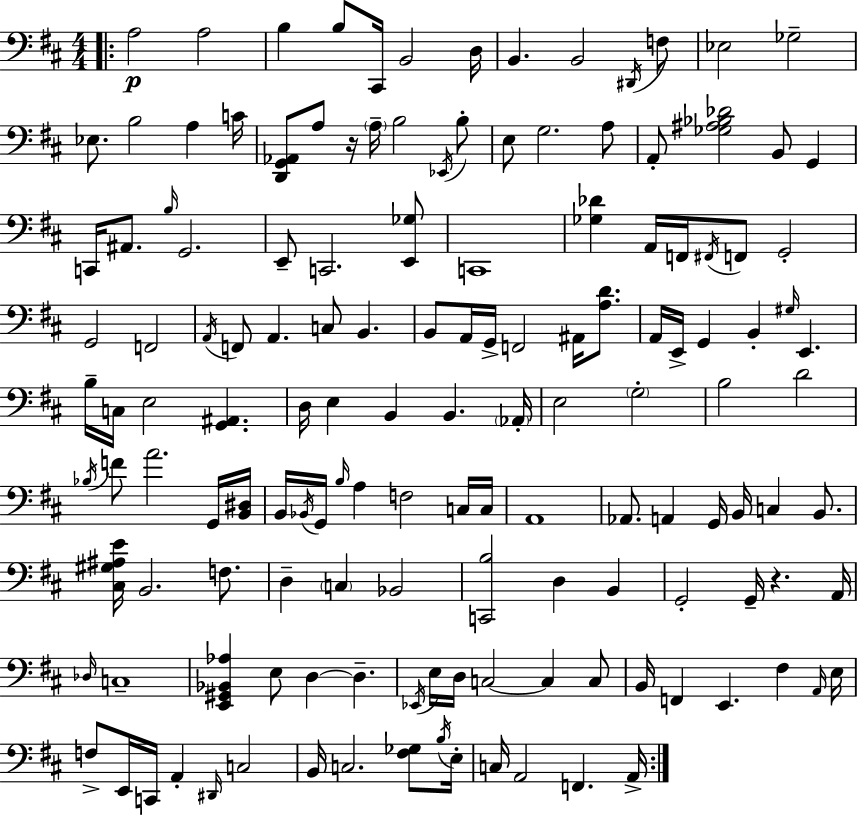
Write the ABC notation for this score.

X:1
T:
M:4/4
L:1/8
K:D clef=bass
|: !p!A,4 A,4 | B,2 B, C,,/2 B,,4 D,/2 | B,,3 B,,4 {/^D,,/2} =F, | _E,4 !tenuto!_G,4 |
_E,3/2 B,4 A,2 =C/2 | [D,,G,,_A,,] =A, z/2 !tenuto!=A,/2 B,4 {/_E,,/2} .B, | E, G,6 A, | .A,, [_G,^A,_B,_D]4 =B,, =G,,2 |
=C,,/2 ^A,,3/2 {B,/2} G,,6 | !tenuto!E,, =C,,6 [E,,_G,] | =C,,8 | [_G,_D]2 A,,/2 =F,,/2 {/^F,,/2} =F,, .=G,,4 |
G,,4 =F,,4 | {/A,,/2} =F,, A,,3 =C, B,,3 | B,, A,,/2 !accent!G,,/2 =F,,4 ^A,,/2 [=A,D]3/2 | A,,/2 !accent!E,,/2 G,,2 .B,,2 {^G,/2} E,,3 |
!tenuto!B,/2 =C,/2 E,4 [G,,^A,,]3 | D,/2 E,2 B,,2 B,,3 ._A,,/2 | E,4 .G,4 | B,4 D4 |
{/_B,/2} =F A6 G,,/2 [=B,,^D,]/2 | B,,/2 {/_B,,/2} G,,/2 {=B,/2} A,2 =F,4 =C,/2 =C,/2 | A,,8 | _A,,3/2 =A,,2 G,,/2 B,,/2 =C,2 B,,3/2 |
[C,^G,^A,E]/2 B,,6 =F,3/2 | !tenuto!D,2 =C,2 _B,,4 | [=C,,B,]4 D,2 B,,2 | .G,,4 !tenuto!G,,/2 z3 A,,/2 |
{_D,/2} !tenuto!=C,8 | [E,,^G,,_B,,_A,]2 E, D,2- !tenuto!D,3 | {/_E,,/2} =E,/2 D,/2 =C,4- =C,2 =C, | B,,/2 =F,,2 E,,3 ^F,2 {A,,/2} E,/2 |
!accent!=F, E,,/2 =C,,/2 .A,,2 {^D,,/2} =C,4 | B,,/2 =C,6 [F,_G,] {/B,/2} .E,/2 | =C,/2 A,,4 =F,,3 !accent!A,,/2 :|